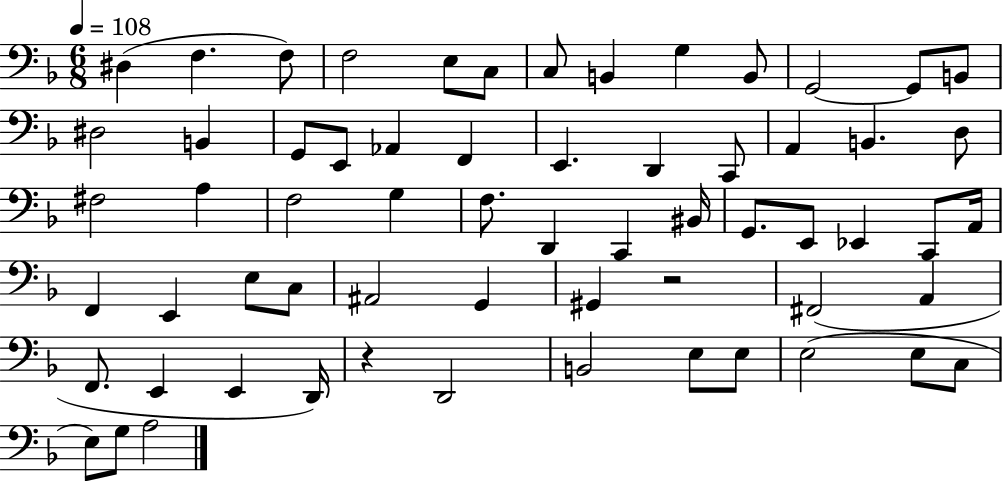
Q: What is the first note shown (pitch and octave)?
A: D#3